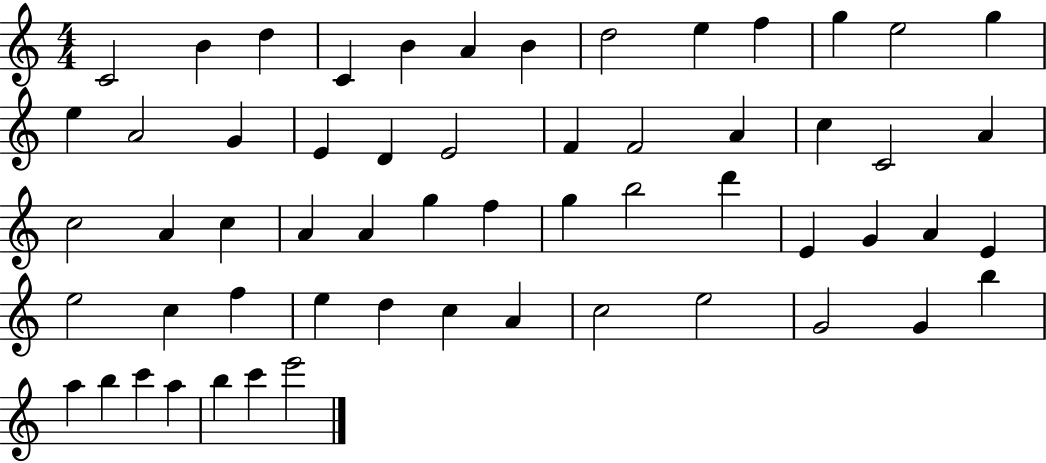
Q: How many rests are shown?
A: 0